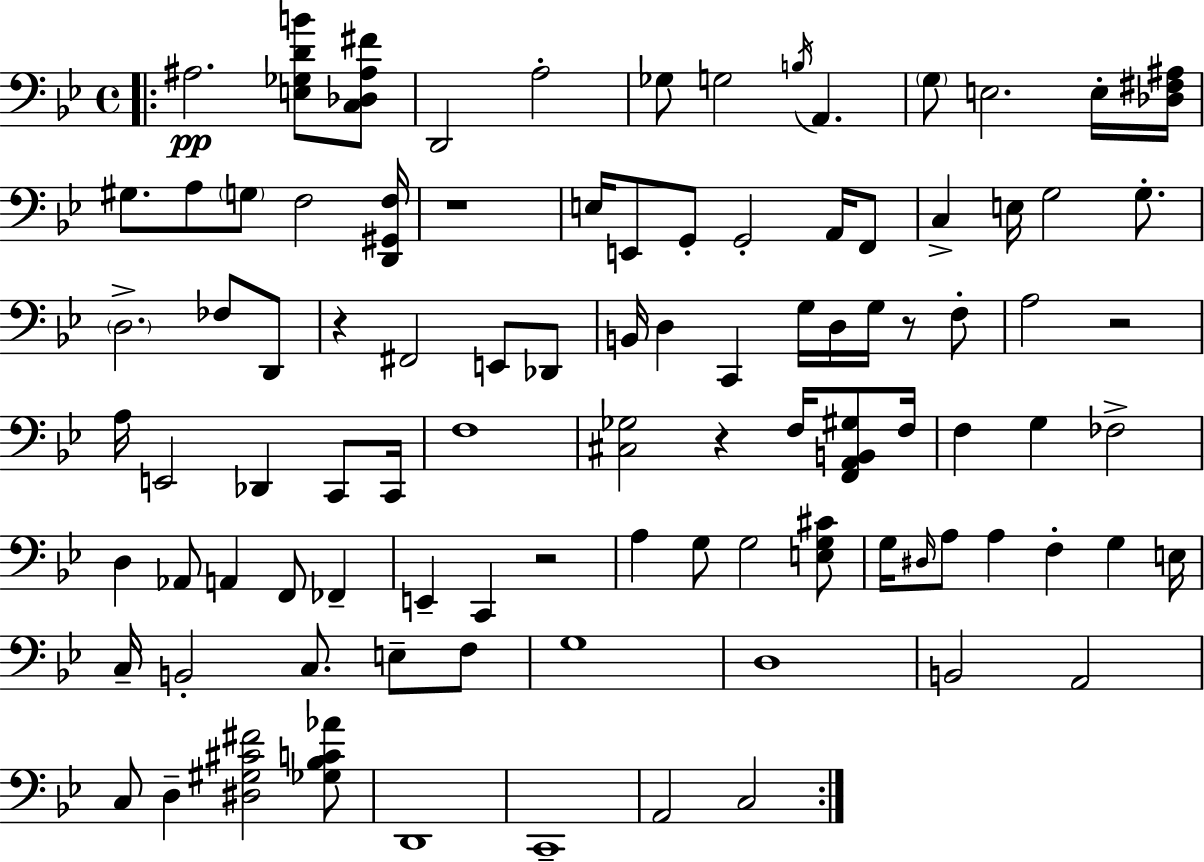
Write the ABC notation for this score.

X:1
T:
M:C
L:1/8
K:Gm clef=bass
|: !pp!^A,6 [=E,_G,D=B] [C,_D,^A,^F] | D,,4 .A,4 | _G, =G,4 {/=B,/2} A,,3 | G, =E,6 .=E,/2 [_D,^F,^A,]/2 |
^G,3/2 A, =G, F,4 [D,,^G,,F,]/2 | z8 | =E,/2 =E,, .G,, .G,,4 A,,/2 F,, | !accent!C,2 =E,/2 G,4 .G,3/2 |
!accent!D,6 _F, D,, | z2 ^F,,4 =E,, _D,, | =B,,/2 D,2 C,,2 G,/2 D,/2 G,/2 z .F, | A,4 z4 |
A,/2 =E,,4 _D,,2 C,, C,,/2 | F,8 | [^C,_G,]4 z2 F,/2 [F,,A,,=B,,^G,] F,/2 | F,2 G,2 !accent!_F,4 |
D,2 _A,, =A,,2 F,, !tenuto!_F,,2 | !tenuto!=E,,2 C,,2 z4 | A,2 G, G,4 [=E,G,^C] | G,/2 {^D,/2} A, A,2 .F,2 G,2 =E,/2 |
!tenuto!C,/2 .=B,,4 C,3/2 !tenuto!=E, F, | G,8 | D,8 | =B,,4 A,,4 |
C, !tenuto!D,2 [^D,^G,^C^F]4 [_G,B,=C_A] | D,,8 | !tenuto!C,,8 | A,,4 C,4 :|